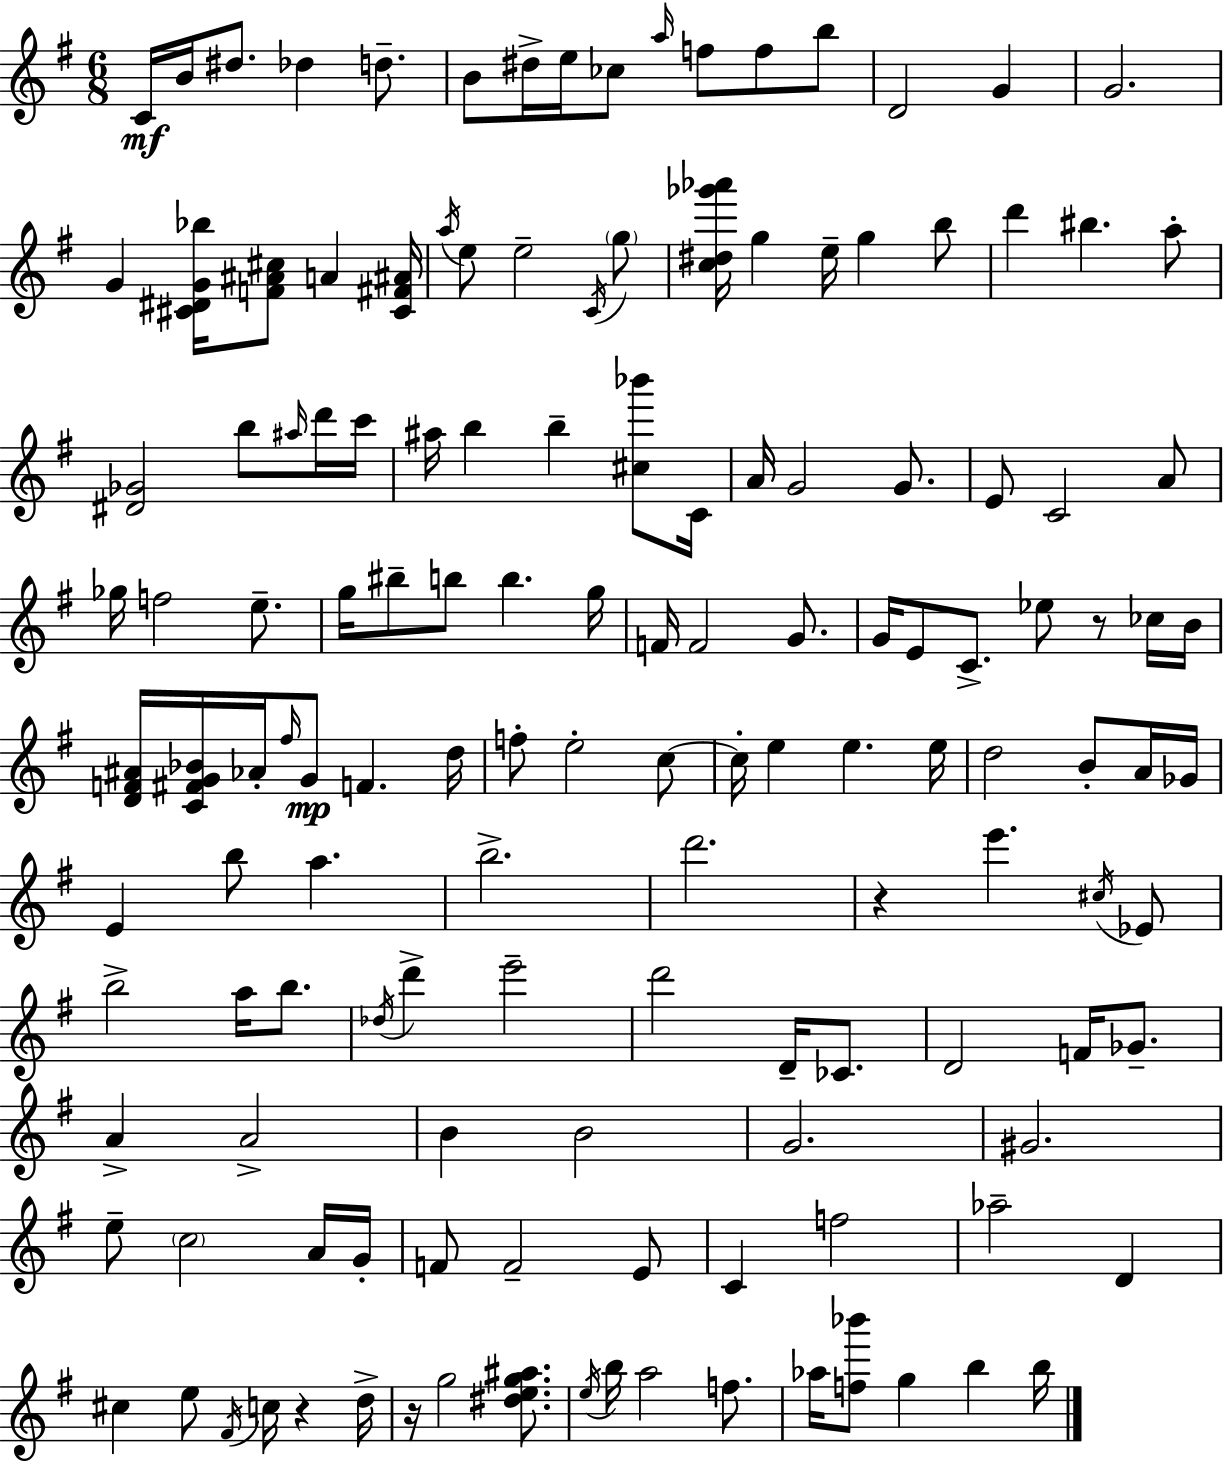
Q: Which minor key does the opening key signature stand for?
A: E minor